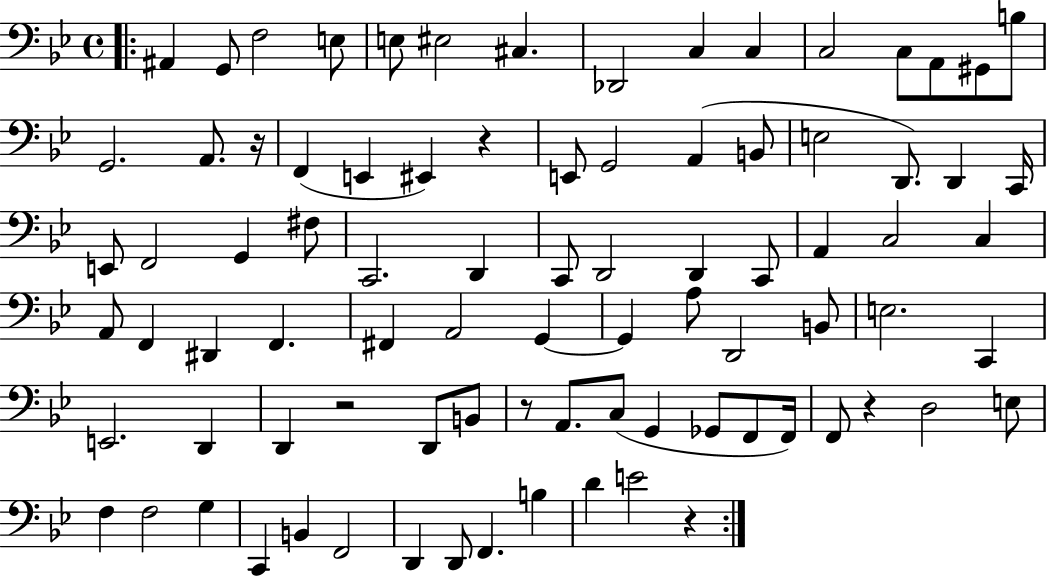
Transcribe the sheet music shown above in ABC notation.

X:1
T:
M:C
L:1/8
K:Bb clef=bass
|: ^A,,2 G,, F,4 =E, | =E, ^E,4 ^C,3 | _D,,4 C,2 C,2 | C,4 C, A,, ^G,, =B, |
G,,6 A,,3/2 z/2 | (F,,2 =E,,2 ^E,,2) z2 | =E,, G,,4 (A,,2 =B,, | =E,4 D,,3/2) D,,2 C,,/2 |
=E,, F,,4 G,,2 ^F, | C,,6 D,,2 | C,, D,,4 D,,2 C,, | A,,2 C,4 C,2 |
A,, F,,2 ^D,,2 F,,3 | ^F,,2 A,,4 G,,2- | G,,2 A, D,,4 =B,, | =E,6 C,,2 |
=E,,6 D,,2 | D,,2 z4 D,, =B,, | z A,,3/2 (C, G,,2 _G,, F,, F,,/2) | F,, z2 D,4 =E, |
F,2 F,4 G,2 | C,,2 =B,,2 F,,4 | D,,2 D,, F,,3 =B,2 | D2 =E4 z2 :|